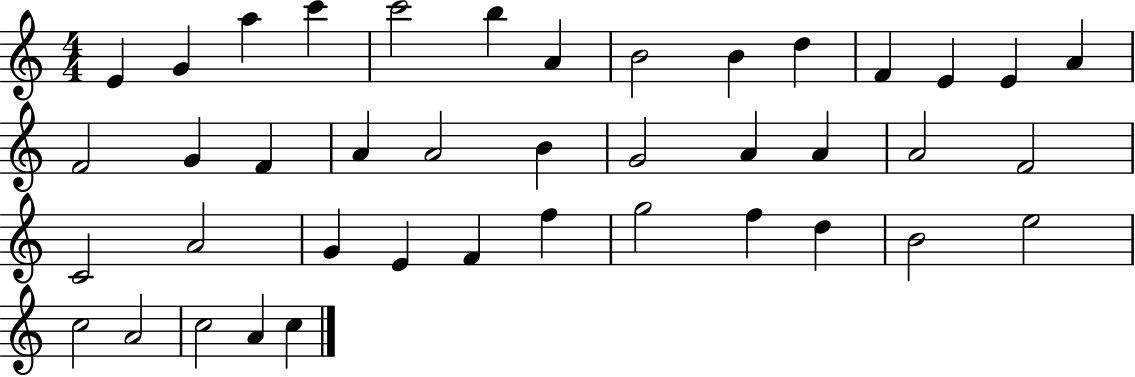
X:1
T:
M:4/4
L:1/8
K:C
E2 G2 a2 c'2 | c'4 b2 A2 | B4 B2 d2 | F2 E2 E2 A2 |
F4 G2 F2 | A2 A4 B2 | G4 A2 A2 | A4 F4 |
C4 A4 | G2 E2 F2 f2 | g4 f2 d2 | B4 e4 |
c4 A4 | c4 A2 c2 |]